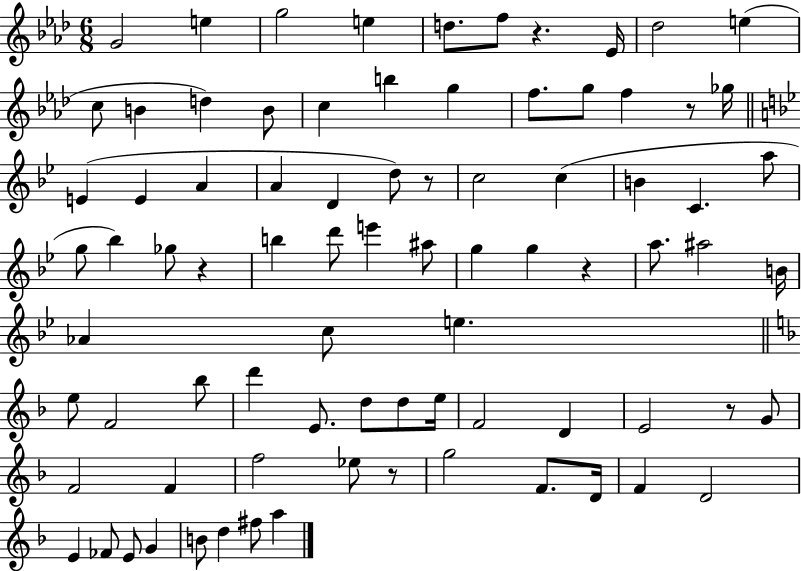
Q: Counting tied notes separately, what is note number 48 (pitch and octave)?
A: F4